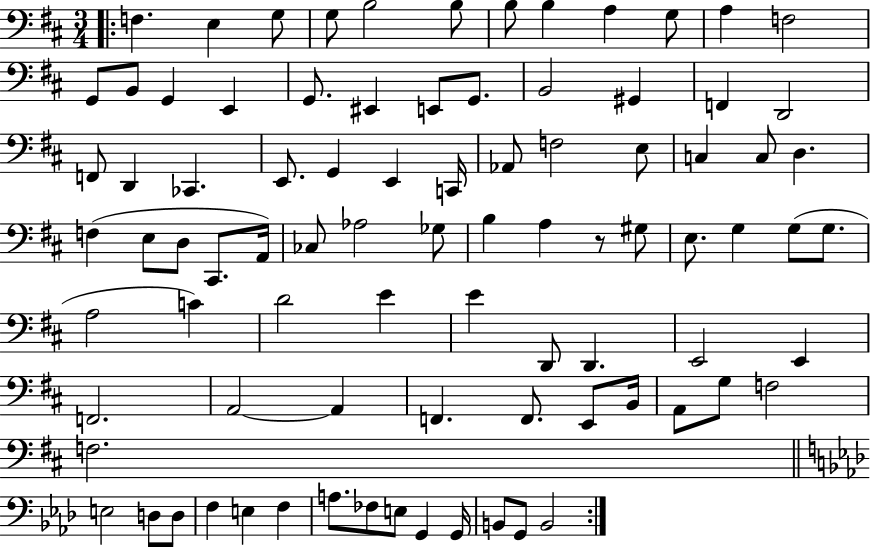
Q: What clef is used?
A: bass